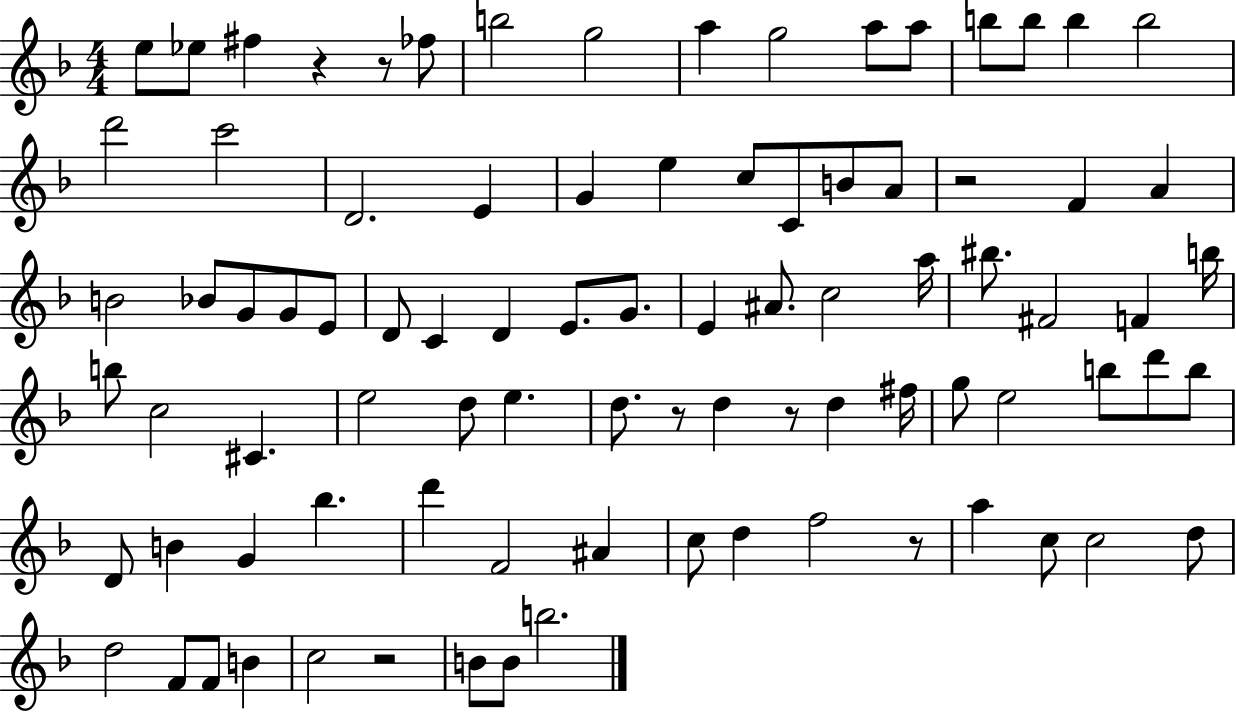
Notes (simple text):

E5/e Eb5/e F#5/q R/q R/e Fb5/e B5/h G5/h A5/q G5/h A5/e A5/e B5/e B5/e B5/q B5/h D6/h C6/h D4/h. E4/q G4/q E5/q C5/e C4/e B4/e A4/e R/h F4/q A4/q B4/h Bb4/e G4/e G4/e E4/e D4/e C4/q D4/q E4/e. G4/e. E4/q A#4/e. C5/h A5/s B#5/e. F#4/h F4/q B5/s B5/e C5/h C#4/q. E5/h D5/e E5/q. D5/e. R/e D5/q R/e D5/q F#5/s G5/e E5/h B5/e D6/e B5/e D4/e B4/q G4/q Bb5/q. D6/q F4/h A#4/q C5/e D5/q F5/h R/e A5/q C5/e C5/h D5/e D5/h F4/e F4/e B4/q C5/h R/h B4/e B4/e B5/h.